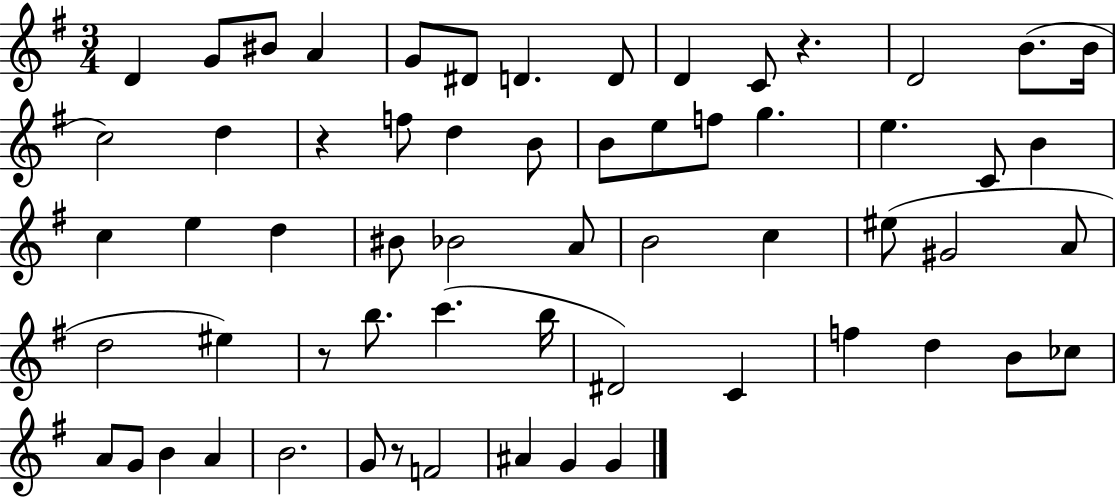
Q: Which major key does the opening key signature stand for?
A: G major